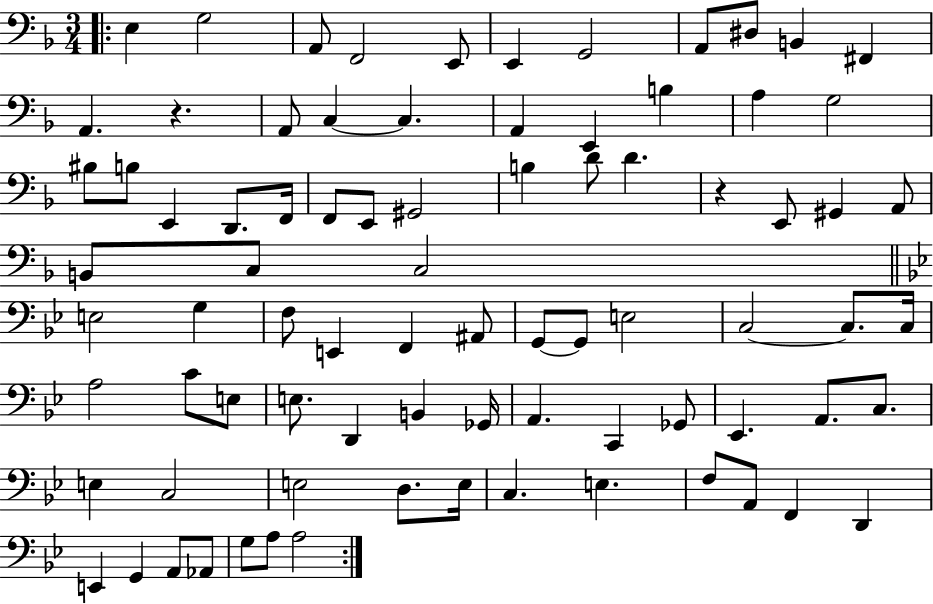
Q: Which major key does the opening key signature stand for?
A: F major